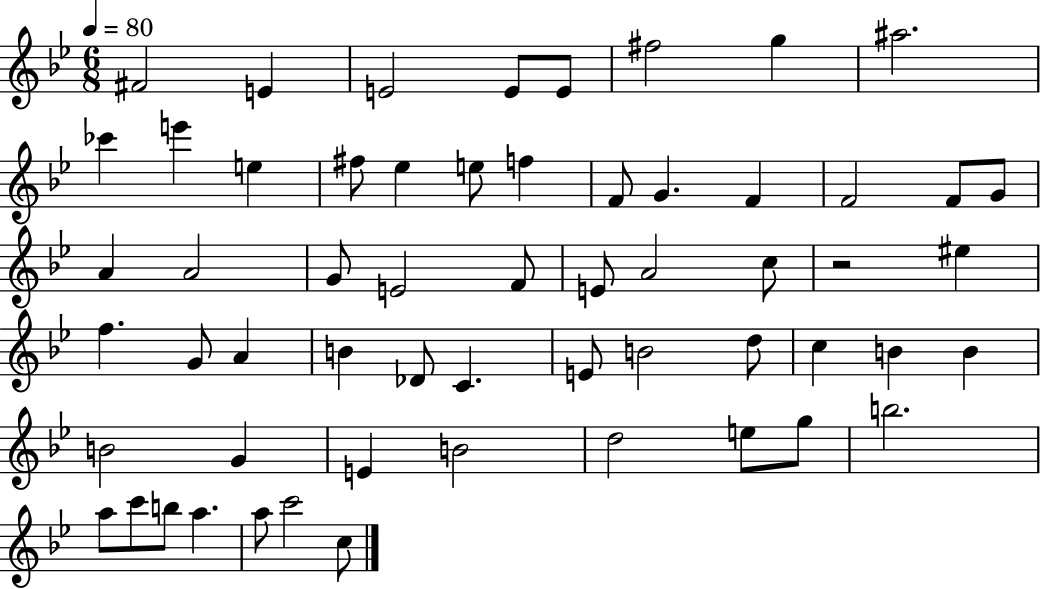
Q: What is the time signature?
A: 6/8